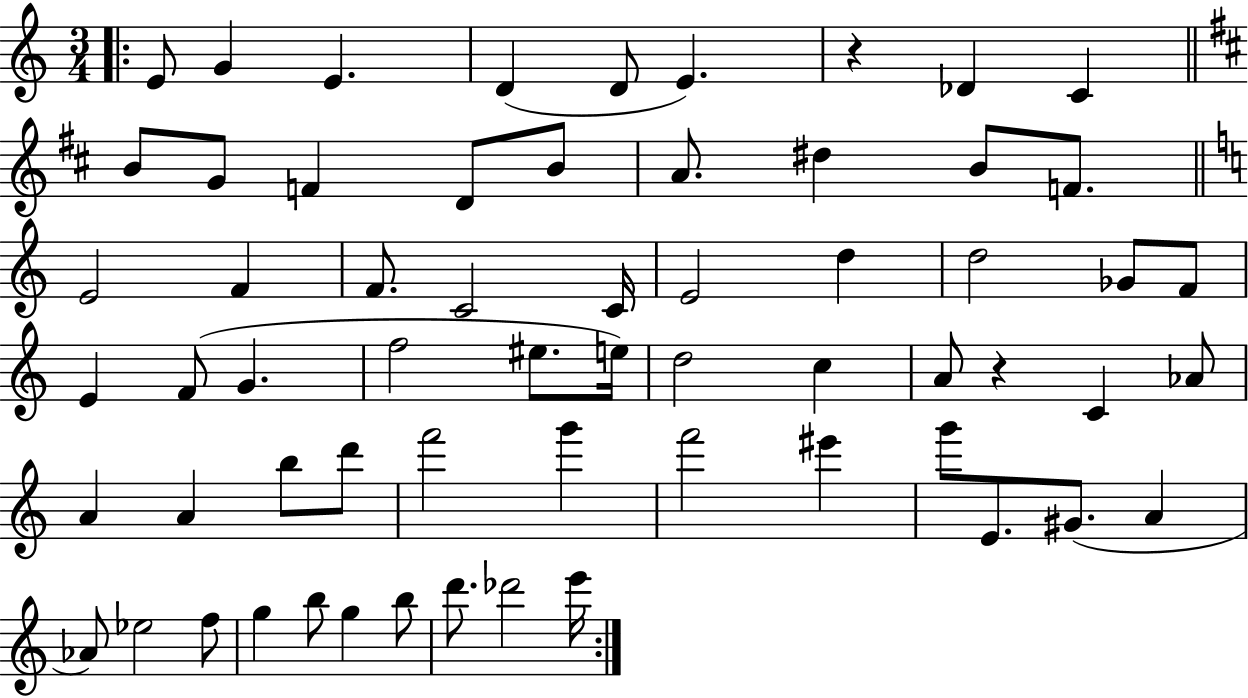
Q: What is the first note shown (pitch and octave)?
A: E4